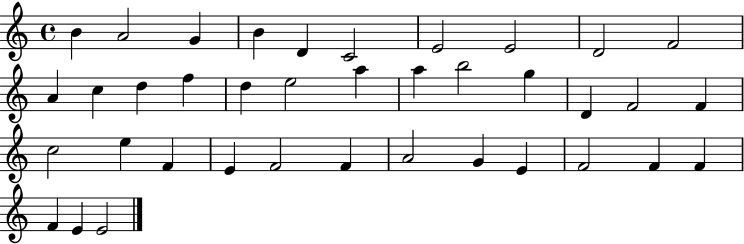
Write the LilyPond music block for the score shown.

{
  \clef treble
  \time 4/4
  \defaultTimeSignature
  \key c \major
  b'4 a'2 g'4 | b'4 d'4 c'2 | e'2 e'2 | d'2 f'2 | \break a'4 c''4 d''4 f''4 | d''4 e''2 a''4 | a''4 b''2 g''4 | d'4 f'2 f'4 | \break c''2 e''4 f'4 | e'4 f'2 f'4 | a'2 g'4 e'4 | f'2 f'4 f'4 | \break f'4 e'4 e'2 | \bar "|."
}